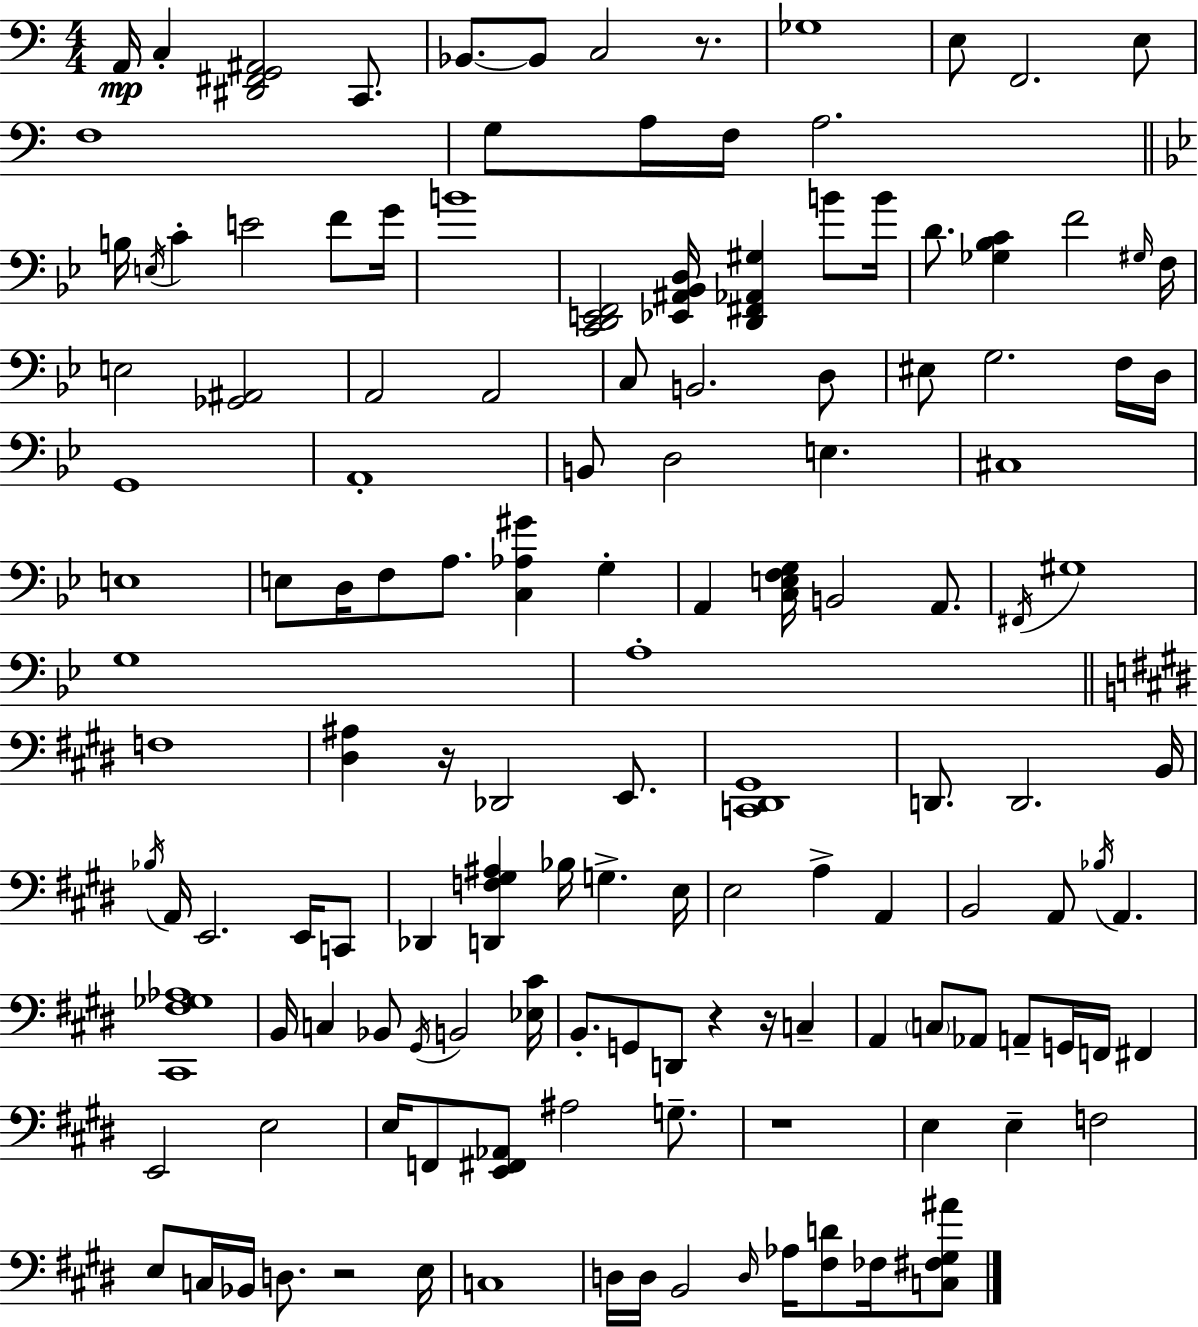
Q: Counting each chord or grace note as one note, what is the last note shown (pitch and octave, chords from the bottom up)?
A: [C3,F#3,G#3,A#4]